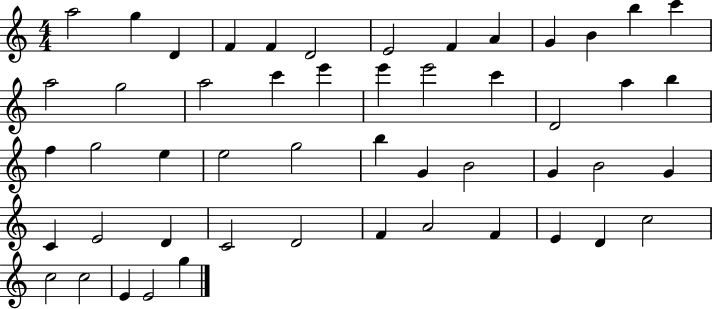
X:1
T:
M:4/4
L:1/8
K:C
a4 g2 D2 | F2 F2 D4 | E4 F2 A2 | G2 B2 b2 c'2 |
a4 g4 | a4 c'2 e'2 | e'2 e'4 c'2 | D4 a2 b2 |
f2 g4 e2 | e4 g4 | b2 G2 B4 | G2 B4 G2 |
C2 E4 D2 | C4 D4 | F2 A4 F2 | E2 D2 c4 |
c4 c4 | E2 E4 g2 |]